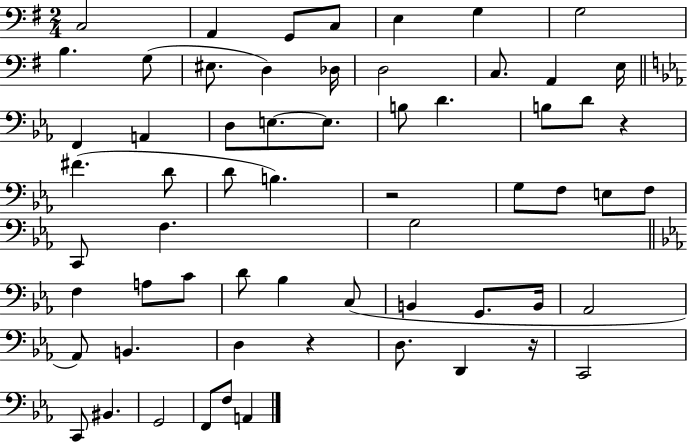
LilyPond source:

{
  \clef bass
  \numericTimeSignature
  \time 2/4
  \key g \major
  c2 | a,4 g,8 c8 | e4 g4 | g2 | \break b4. g8( | eis8. d4) des16 | d2 | c8. a,4 e16 | \break \bar "||" \break \key c \minor f,4 a,4 | d8 e8.~ e8. | b8 d'4. | b8 d'8 r4 | \break fis'4.( d'8 | d'8 b4.) | r2 | g8 f8 e8 f8 | \break c,8 f4. | g2 | \bar "||" \break \key c \minor f4 a8 c'8 | d'8 bes4 c8( | b,4 g,8. b,16 | aes,2 | \break aes,8) b,4. | d4 r4 | d8. d,4 r16 | c,2 | \break c,8 bis,4. | g,2 | f,8 f8 a,4 | \bar "|."
}